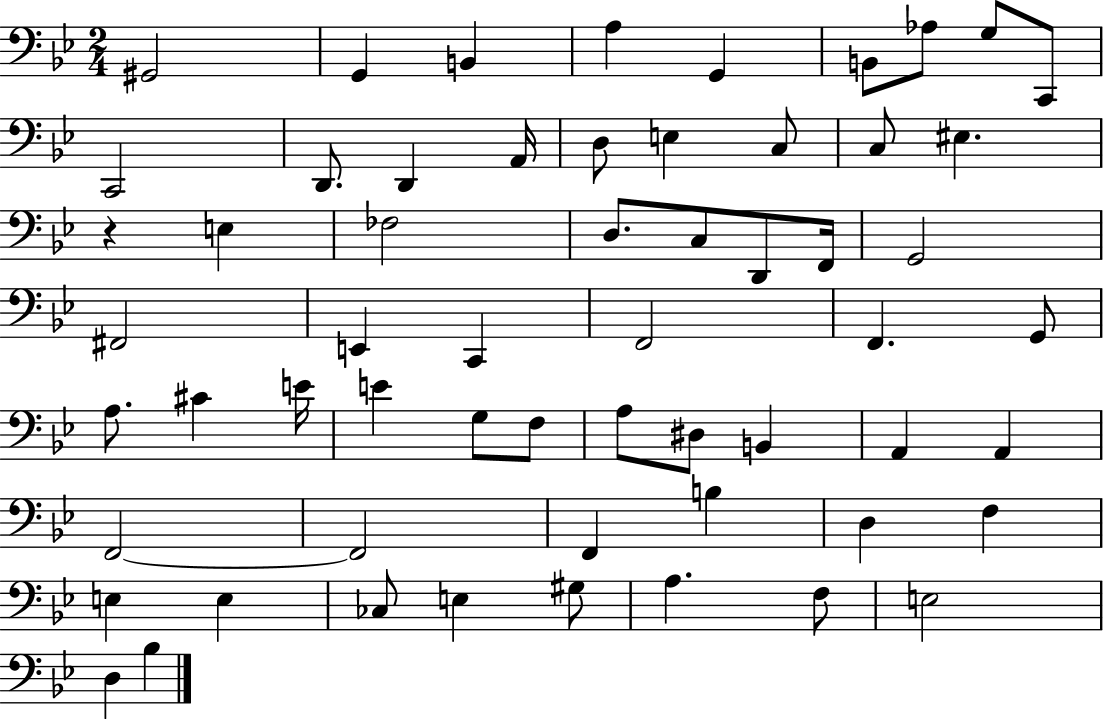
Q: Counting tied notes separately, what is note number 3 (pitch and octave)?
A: B2